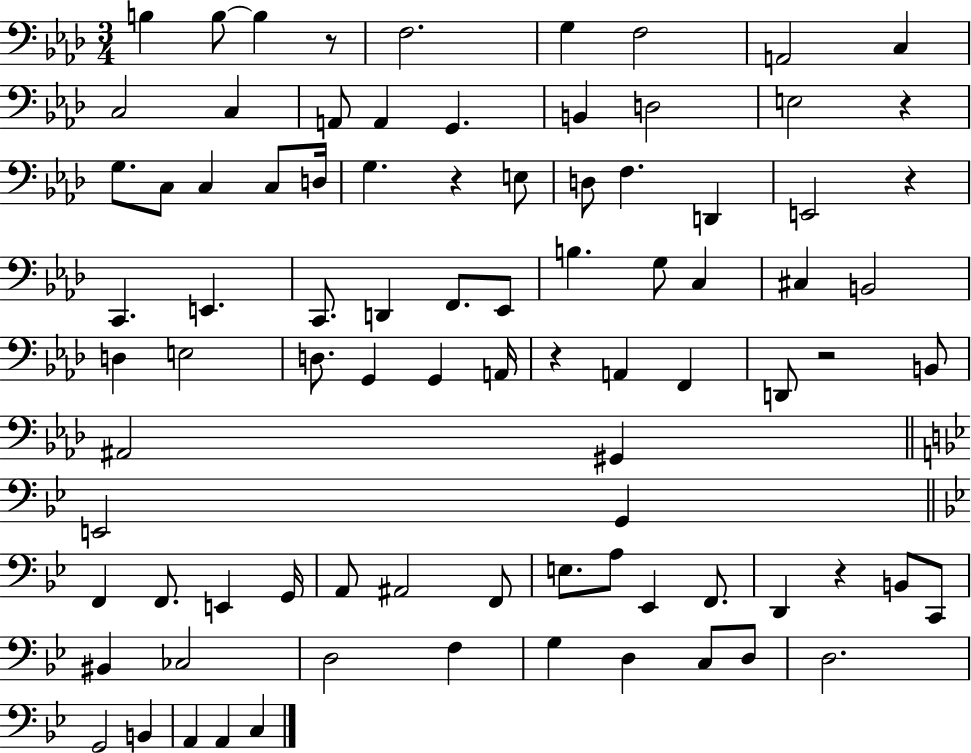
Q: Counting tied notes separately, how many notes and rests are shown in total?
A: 87